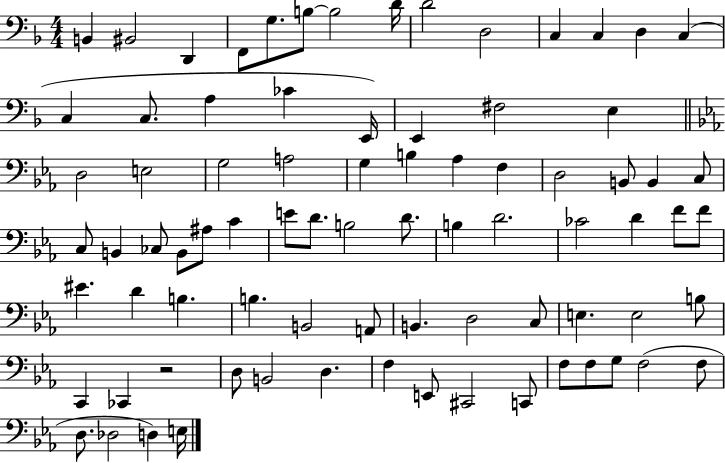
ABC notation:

X:1
T:
M:4/4
L:1/8
K:F clef=bass
=B,,2 ^B,,4 D,,2 | F,, G,3/2 =B,- =B,4 D/2 | D4 D,4 | C,2 C,2 D,2 (C,2 |
C,2 C,3/2 A,2 _C2 E,,/2) | E,,2 ^F,4 E,2 ||
K:Eb clef=bass
D,4 =E,4 | G,4 =A,4 | G,2 =B,2 A,2 F,2 | D,4 =B,, =B,,2 C, |
C, =B,,2 _C, =B,, ^A, =C2 | =E D3/2 =B,4 D3/2 | =B,2 D6 | _C4 D2 F F |
^E3 D2 =B,3 | =B,3 =B,,4 =A,, | =B,,3 D,4 C, | =E,3 =E,4 =B, |
C,,2 _C,,2 z4 | D, =B,,4 D,3 | F,2 =E,, ^C,,4 =C,, | F, F, G, (F,4 F, |
D,3/2 _D,4 =D,2) =E,/2 |]